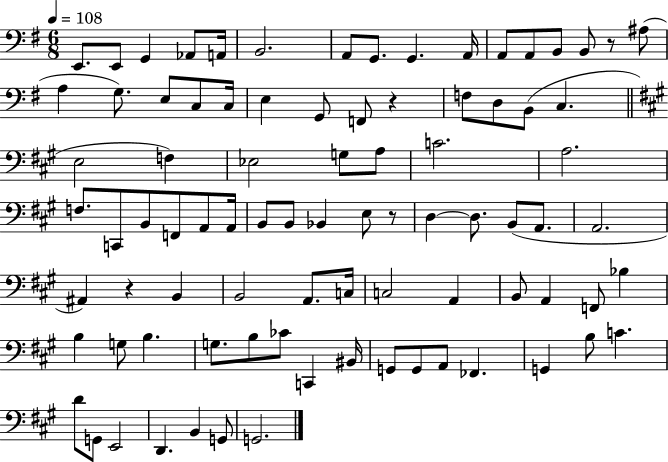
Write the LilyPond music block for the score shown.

{
  \clef bass
  \numericTimeSignature
  \time 6/8
  \key g \major
  \tempo 4 = 108
  e,8. e,8 g,4 aes,8 a,16 | b,2. | a,8 g,8. g,4. a,16 | a,8 a,8 b,8 b,8 r8 ais8( | \break a4 g8.) e8 c8 c16 | e4 g,8 f,8 r4 | f8 d8 b,8( c4. | \bar "||" \break \key a \major e2 f4) | ees2 g8 a8 | c'2. | a2. | \break f8. c,8 b,8 f,8 a,8 a,16 | b,8 b,8 bes,4 e8 r8 | d4~ d8. b,8( a,8. | a,2. | \break ais,4) r4 b,4 | b,2 a,8. c16 | c2 a,4 | b,8 a,4 f,8 bes4 | \break b4 g8 b4. | g8. b8 ces'8 c,4 bis,16 | g,8 g,8 a,8 fes,4. | g,4 b8 c'4. | \break d'8 g,8 e,2 | d,4. b,4 g,8 | g,2. | \bar "|."
}